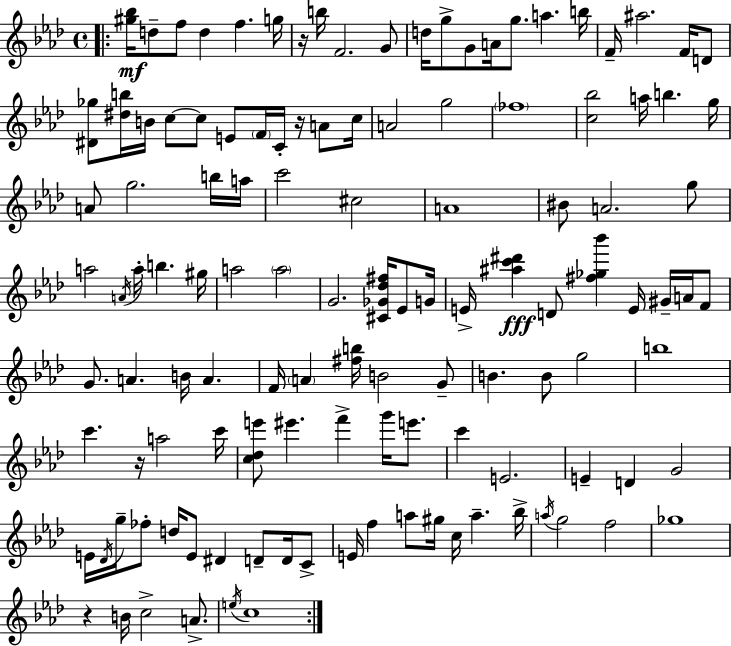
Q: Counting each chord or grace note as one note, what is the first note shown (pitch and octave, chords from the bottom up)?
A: [G#5,Bb5]